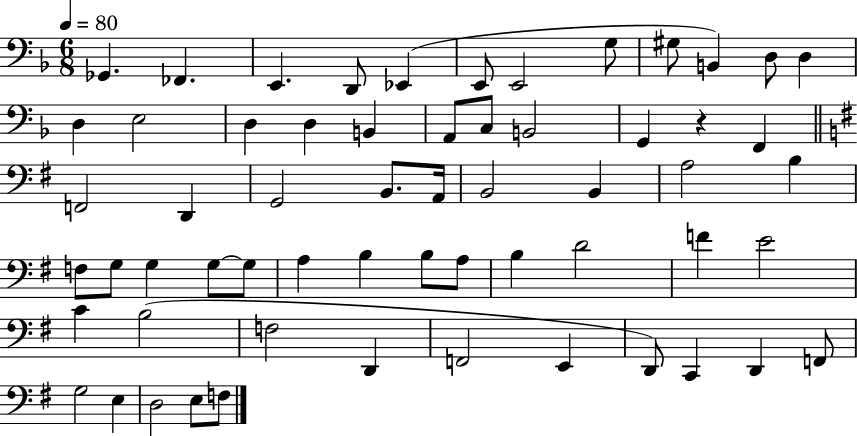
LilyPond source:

{
  \clef bass
  \numericTimeSignature
  \time 6/8
  \key f \major
  \tempo 4 = 80
  ges,4. fes,4. | e,4. d,8 ees,4( | e,8 e,2 g8 | gis8 b,4) d8 d4 | \break d4 e2 | d4 d4 b,4 | a,8 c8 b,2 | g,4 r4 f,4 | \break \bar "||" \break \key g \major f,2 d,4 | g,2 b,8. a,16 | b,2 b,4 | a2 b4 | \break f8 g8 g4 g8~ g8 | a4 b4 b8 a8 | b4 d'2 | f'4 e'2 | \break c'4 b2( | f2 d,4 | f,2 e,4 | d,8) c,4 d,4 f,8 | \break g2 e4 | d2 e8 f8 | \bar "|."
}